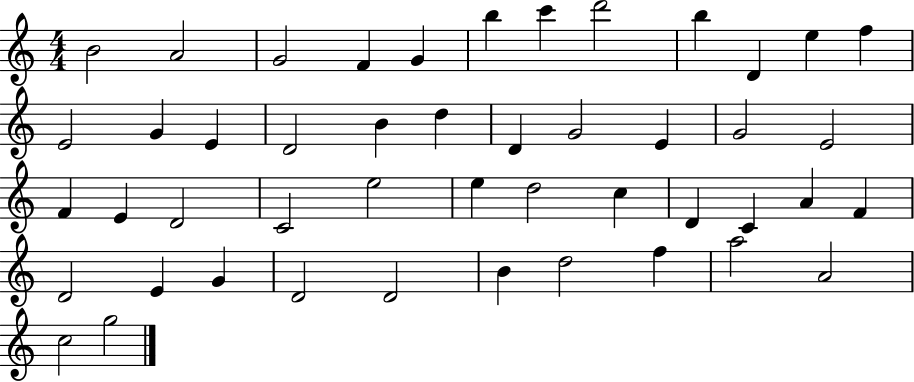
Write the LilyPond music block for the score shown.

{
  \clef treble
  \numericTimeSignature
  \time 4/4
  \key c \major
  b'2 a'2 | g'2 f'4 g'4 | b''4 c'''4 d'''2 | b''4 d'4 e''4 f''4 | \break e'2 g'4 e'4 | d'2 b'4 d''4 | d'4 g'2 e'4 | g'2 e'2 | \break f'4 e'4 d'2 | c'2 e''2 | e''4 d''2 c''4 | d'4 c'4 a'4 f'4 | \break d'2 e'4 g'4 | d'2 d'2 | b'4 d''2 f''4 | a''2 a'2 | \break c''2 g''2 | \bar "|."
}